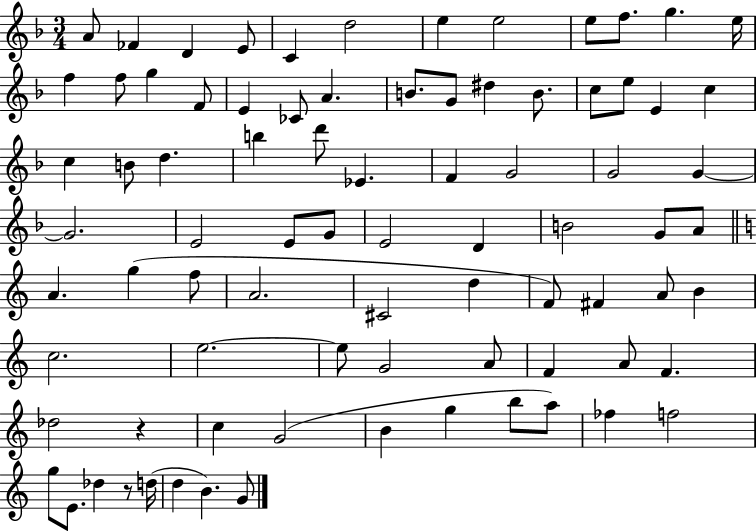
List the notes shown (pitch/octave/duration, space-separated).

A4/e Fb4/q D4/q E4/e C4/q D5/h E5/q E5/h E5/e F5/e. G5/q. E5/s F5/q F5/e G5/q F4/e E4/q Cb4/e A4/q. B4/e. G4/e D#5/q B4/e. C5/e E5/e E4/q C5/q C5/q B4/e D5/q. B5/q D6/e Eb4/q. F4/q G4/h G4/h G4/q G4/h. E4/h E4/e G4/e E4/h D4/q B4/h G4/e A4/e A4/q. G5/q F5/e A4/h. C#4/h D5/q F4/e F#4/q A4/e B4/q C5/h. E5/h. E5/e G4/h A4/e F4/q A4/e F4/q. Db5/h R/q C5/q G4/h B4/q G5/q B5/e A5/e Fb5/q F5/h G5/e E4/e. Db5/q R/e D5/s D5/q B4/q. G4/e